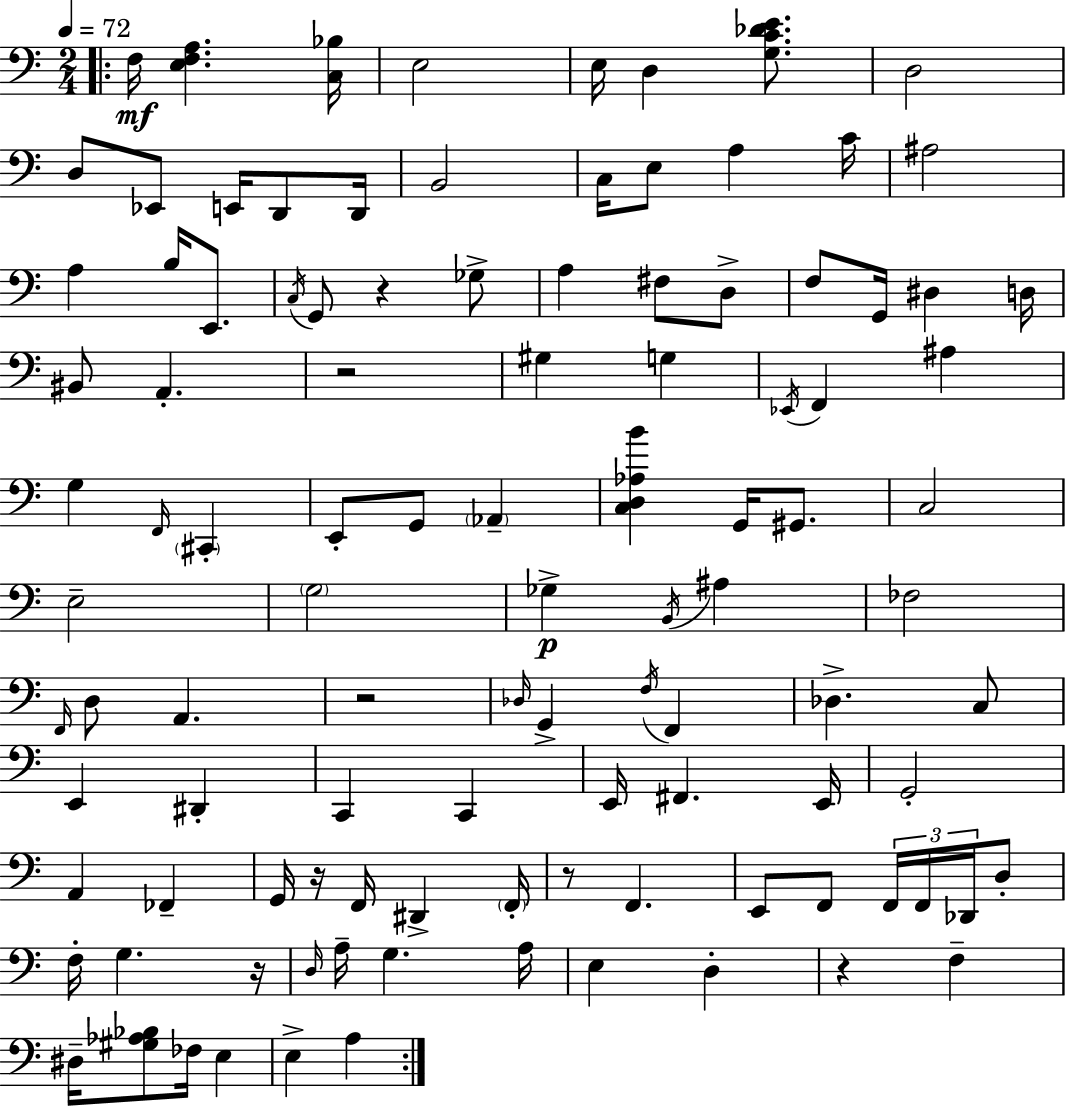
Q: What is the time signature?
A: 2/4